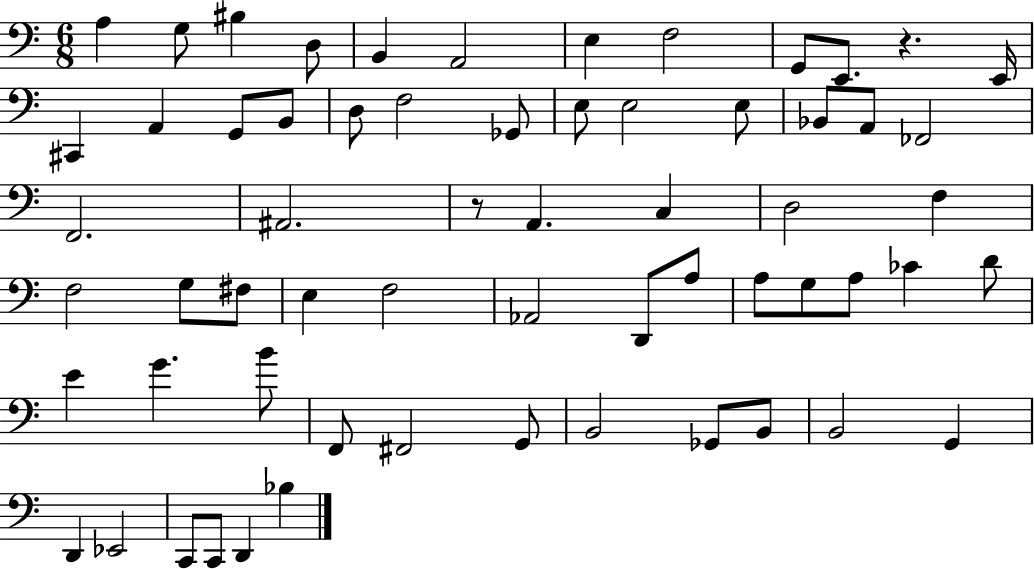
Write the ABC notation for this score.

X:1
T:
M:6/8
L:1/8
K:C clef=bass
A,2 G, ^B,2 D, | B,,2 A,,4 | E,2 F,4 | G,, E,,3/2 z3 E,,/2 |
^C,,2 A,,2 G,, B,, | D, F,4 _G,, | E, E,4 E, | _B,, A,, _F,,4 |
F,,6 | ^A,,6 | z A,,3 C,2 | D,4 F,2 |
F,4 G, ^F, | E,2 F,4 | _A,,4 D,, =A, | A, G, A, _C2 D |
E2 G3 B | F,, ^F,,4 G,, | B,,4 _G,, B,, | B,,4 G,,2 |
D,,2 _E,,4 | C,, C,, D,,2 _B,2 |]